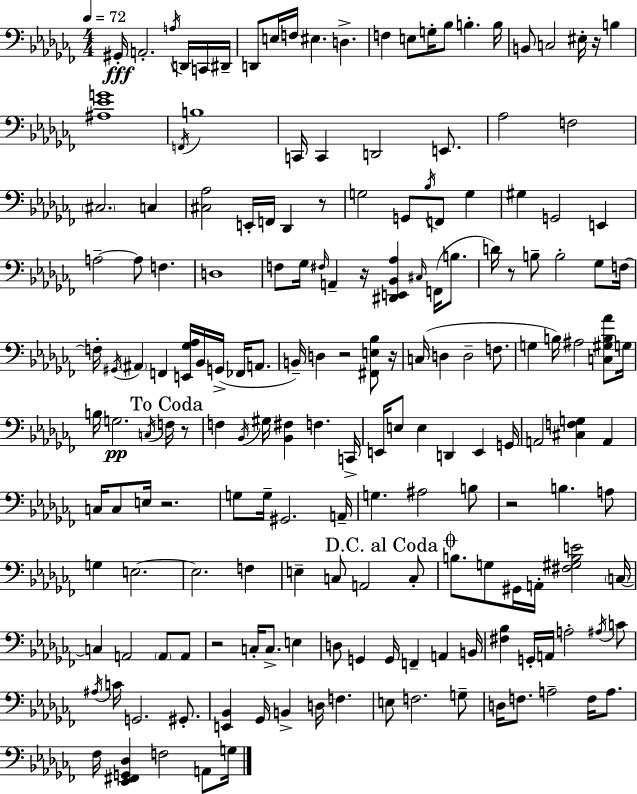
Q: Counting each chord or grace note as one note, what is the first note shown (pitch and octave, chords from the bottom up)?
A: G#2